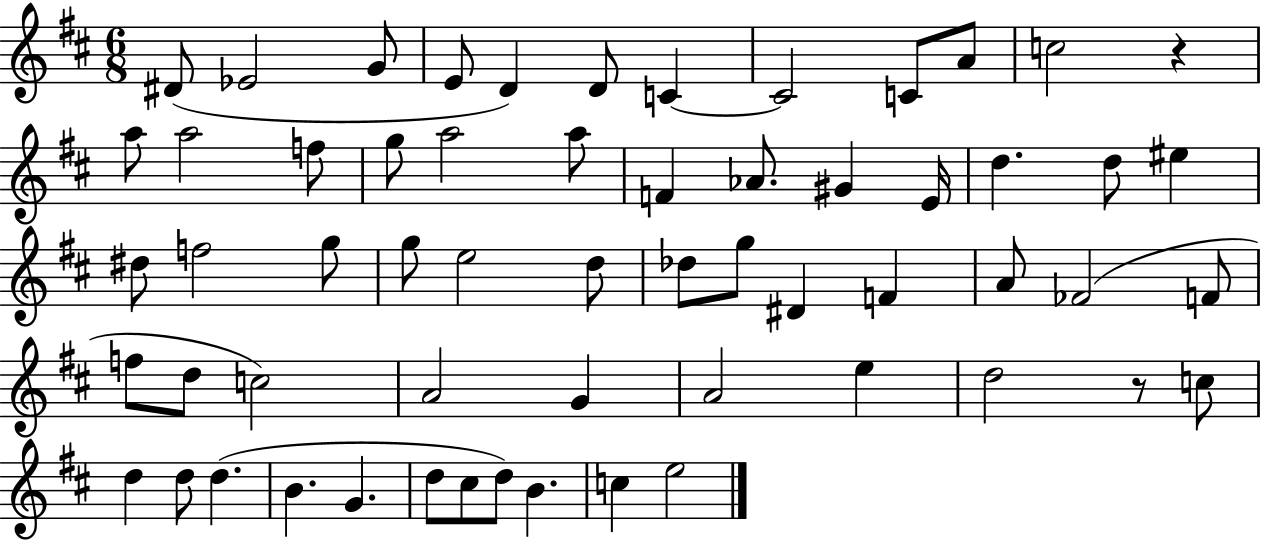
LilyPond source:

{
  \clef treble
  \numericTimeSignature
  \time 6/8
  \key d \major
  dis'8( ees'2 g'8 | e'8 d'4) d'8 c'4~ | c'2 c'8 a'8 | c''2 r4 | \break a''8 a''2 f''8 | g''8 a''2 a''8 | f'4 aes'8. gis'4 e'16 | d''4. d''8 eis''4 | \break dis''8 f''2 g''8 | g''8 e''2 d''8 | des''8 g''8 dis'4 f'4 | a'8 fes'2( f'8 | \break f''8 d''8 c''2) | a'2 g'4 | a'2 e''4 | d''2 r8 c''8 | \break d''4 d''8 d''4.( | b'4. g'4. | d''8 cis''8 d''8) b'4. | c''4 e''2 | \break \bar "|."
}